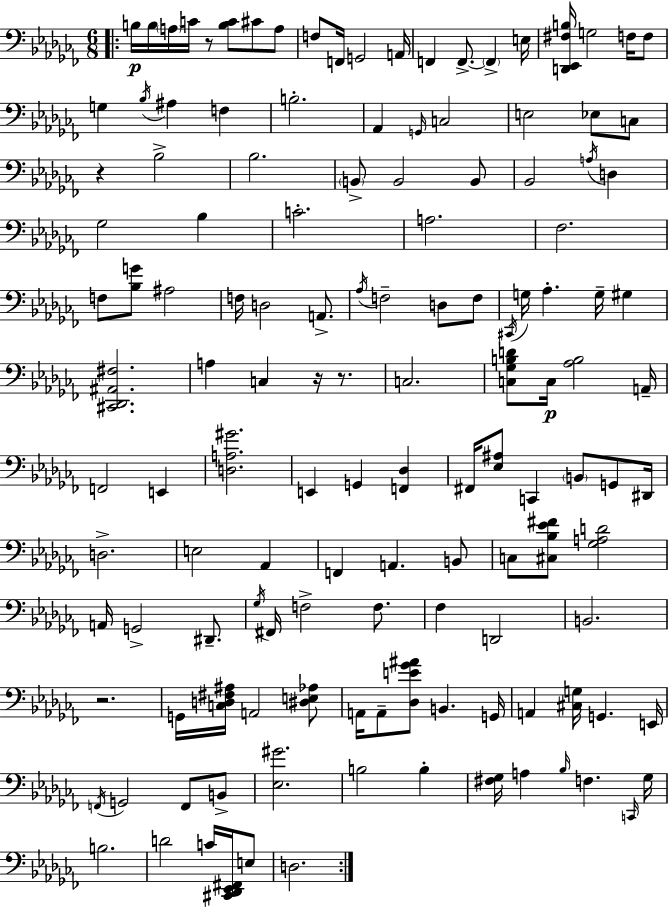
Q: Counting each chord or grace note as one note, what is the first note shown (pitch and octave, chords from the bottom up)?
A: B3